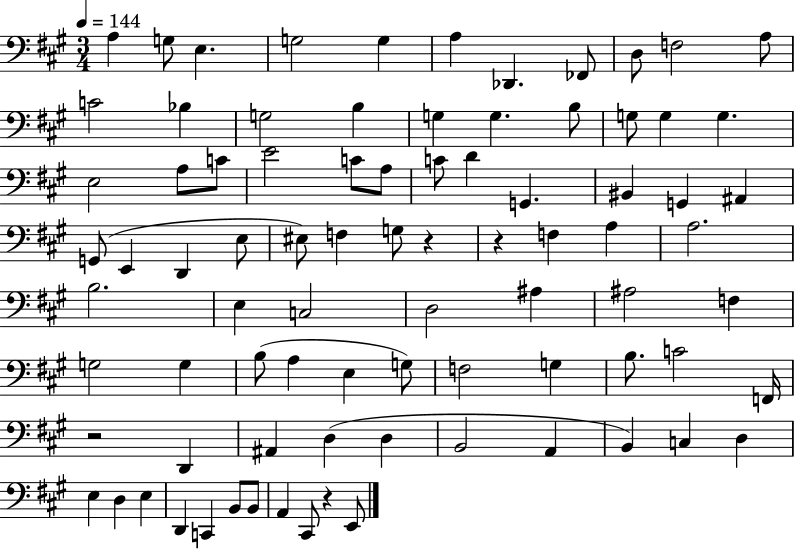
X:1
T:
M:3/4
L:1/8
Q:1/4=144
K:A clef=bass
A,2 =G, E,3 | =G,4 =G,2 | A,2 _D,,3 _F,, | D, =F,4 A, |
=C4 _B,2 | =G,4 B,2 | =G,2 =G,3 B, | =G, =G,2 =G,3 |
E,4 A, =C | E4 =C A, | =C D2 =G,,3 | ^B,,2 =G,,2 ^A,,2 |
(=G,, E,,2 D,,2 E, | ^E,) =F,2 =G, z2 | z2 =F,2 A,2 | A,6 |
B,6 | E,2 =C,4 | D,4 ^A,2 | ^A,4 =F,2 |
=G,4 =G,2 | (B, A,2 E,2 =G,) | =F,4 =G,2 | B,3/2 =C4 =F,,/2 |
z4 D,,2 | ^A,,2 (D,2 D,2 | B,,4 A,,2 | B,,2) =C,2 D,2 |
E,2 D,2 E,2 | D,,2 =C,,2 B,, B,, | A,,2 C,, z2 E,, |]